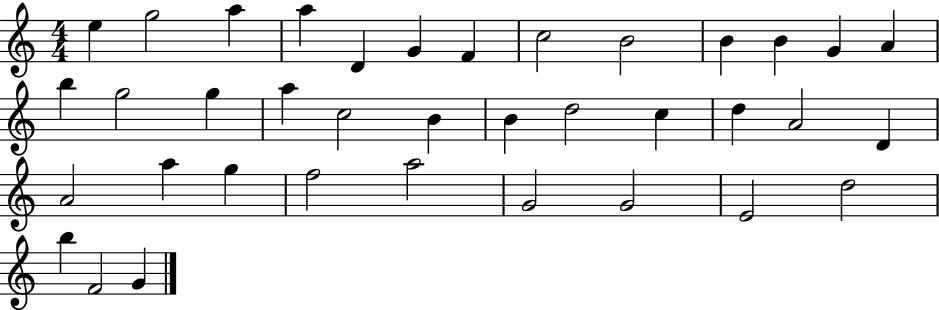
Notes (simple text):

E5/q G5/h A5/q A5/q D4/q G4/q F4/q C5/h B4/h B4/q B4/q G4/q A4/q B5/q G5/h G5/q A5/q C5/h B4/q B4/q D5/h C5/q D5/q A4/h D4/q A4/h A5/q G5/q F5/h A5/h G4/h G4/h E4/h D5/h B5/q F4/h G4/q